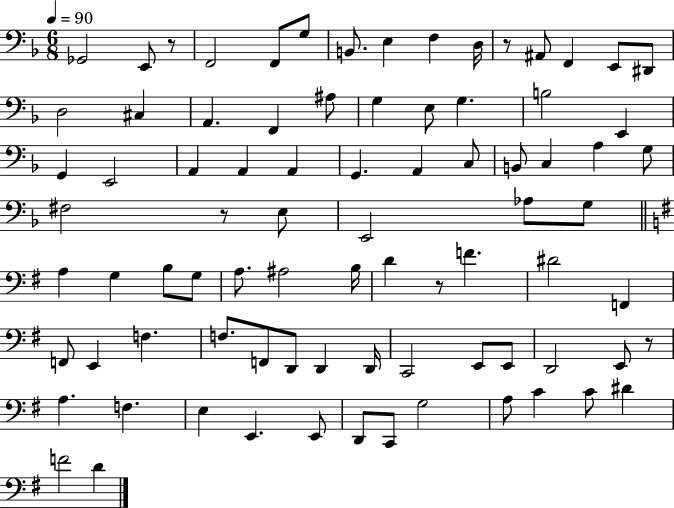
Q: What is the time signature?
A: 6/8